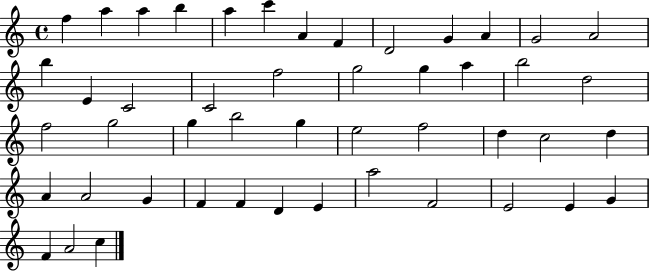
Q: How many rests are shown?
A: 0